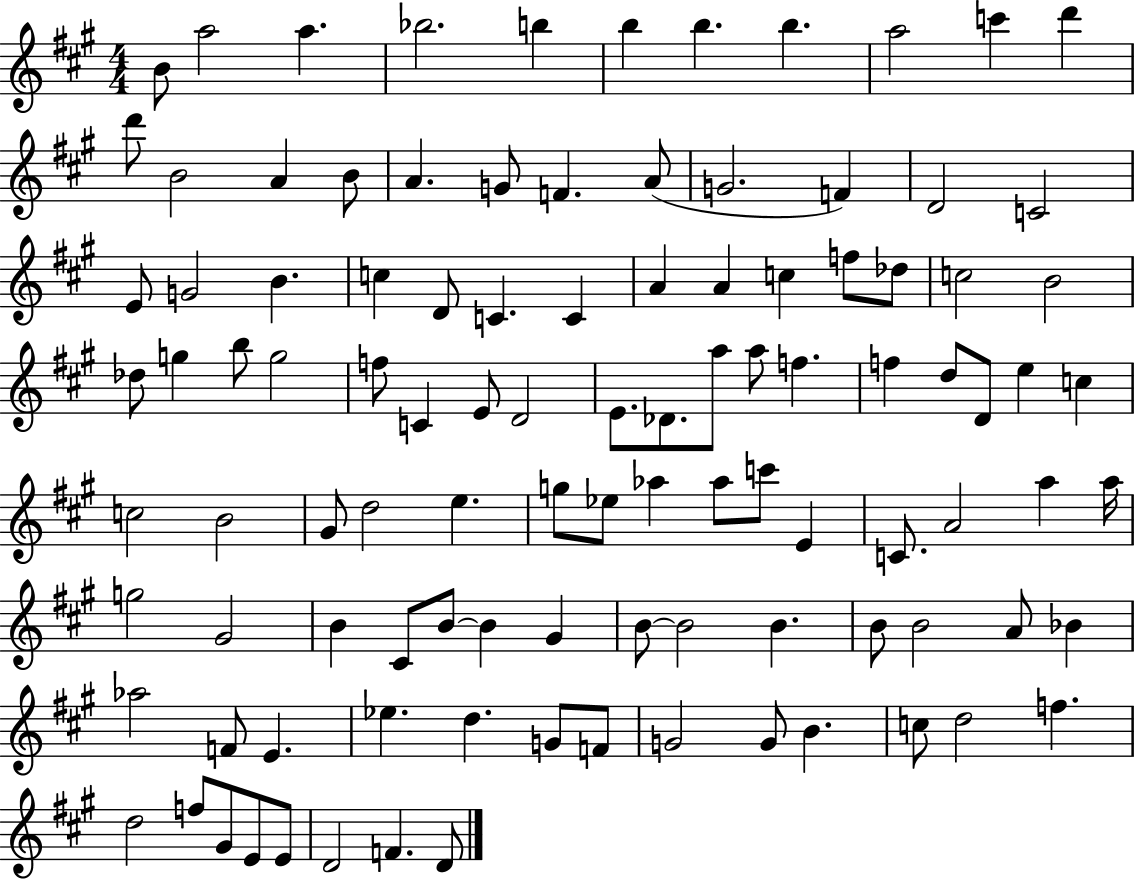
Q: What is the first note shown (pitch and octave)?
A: B4